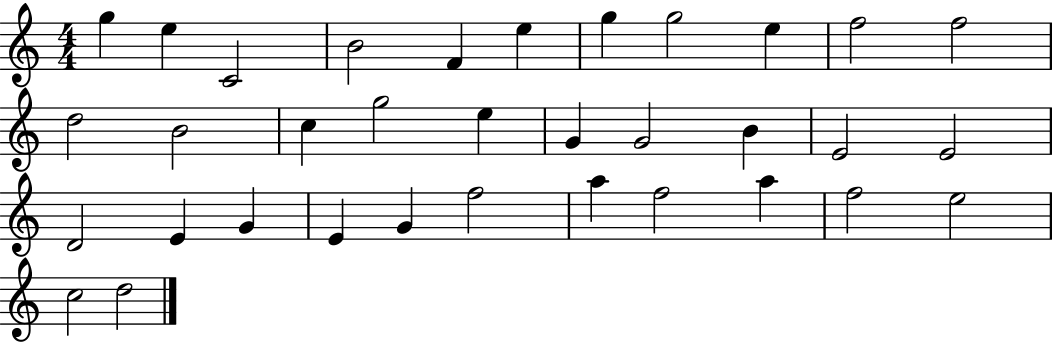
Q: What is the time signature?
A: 4/4